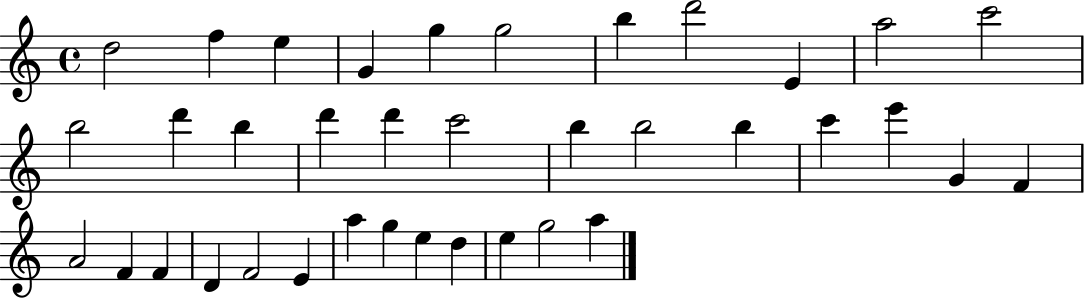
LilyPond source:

{
  \clef treble
  \time 4/4
  \defaultTimeSignature
  \key c \major
  d''2 f''4 e''4 | g'4 g''4 g''2 | b''4 d'''2 e'4 | a''2 c'''2 | \break b''2 d'''4 b''4 | d'''4 d'''4 c'''2 | b''4 b''2 b''4 | c'''4 e'''4 g'4 f'4 | \break a'2 f'4 f'4 | d'4 f'2 e'4 | a''4 g''4 e''4 d''4 | e''4 g''2 a''4 | \break \bar "|."
}